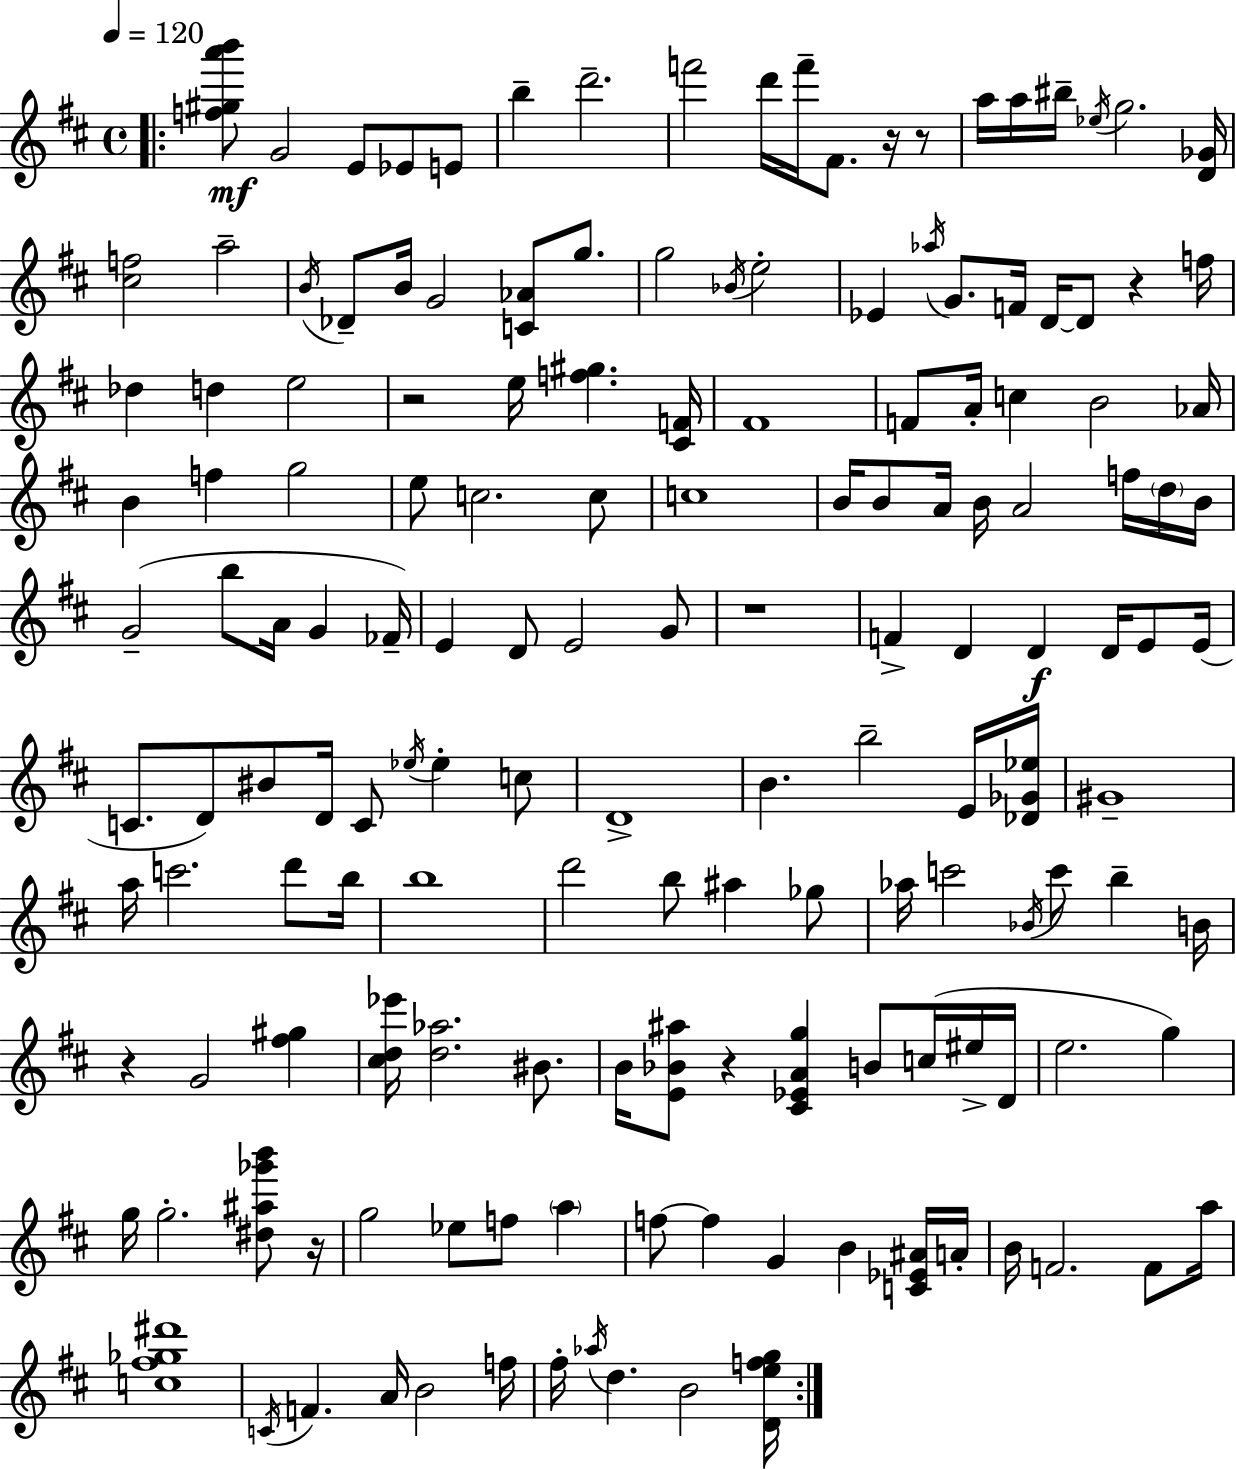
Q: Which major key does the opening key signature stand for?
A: D major